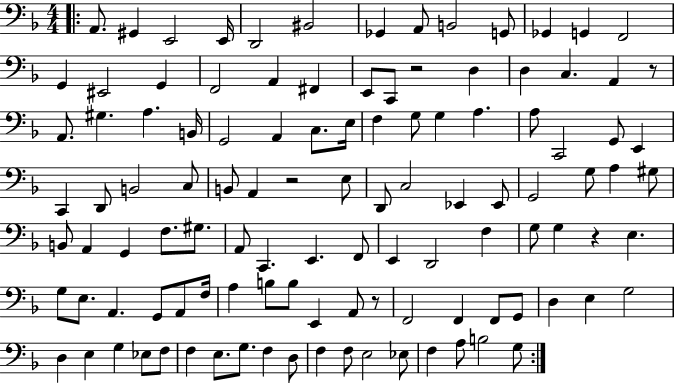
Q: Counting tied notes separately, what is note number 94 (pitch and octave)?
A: F3